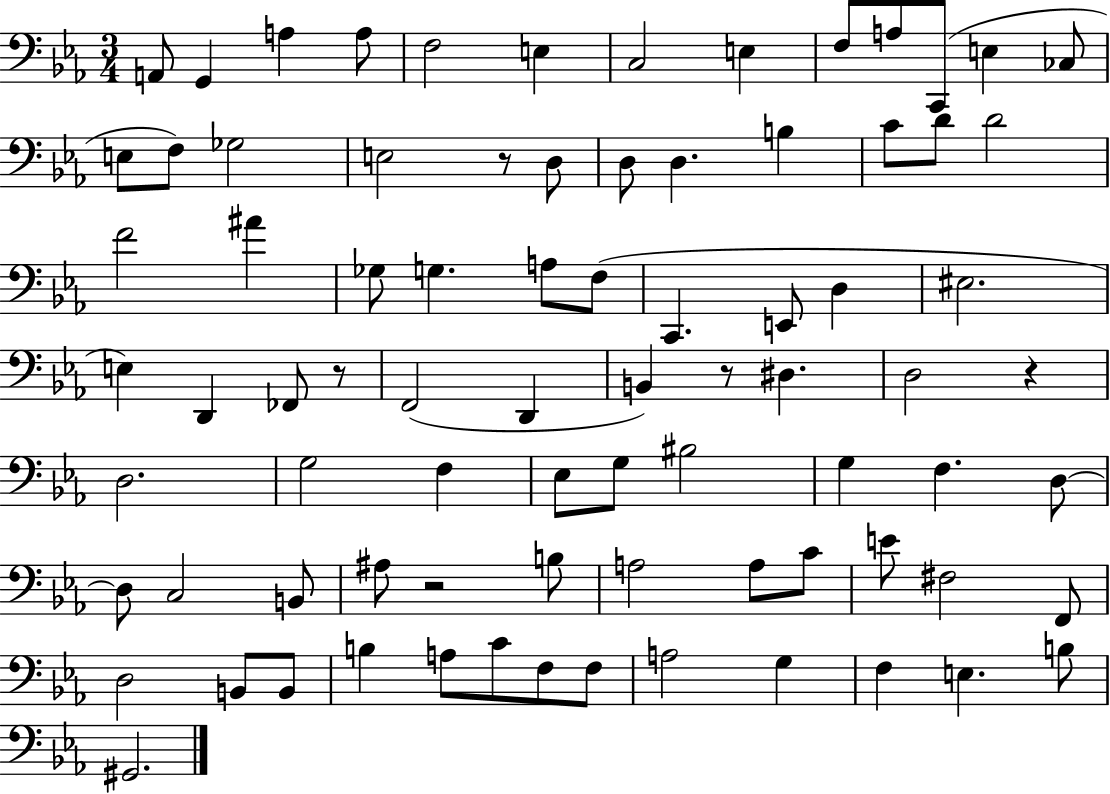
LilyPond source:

{
  \clef bass
  \numericTimeSignature
  \time 3/4
  \key ees \major
  a,8 g,4 a4 a8 | f2 e4 | c2 e4 | f8 a8 c,8( e4 ces8 | \break e8 f8) ges2 | e2 r8 d8 | d8 d4. b4 | c'8 d'8 d'2 | \break f'2 ais'4 | ges8 g4. a8 f8( | c,4. e,8 d4 | eis2. | \break e4) d,4 fes,8 r8 | f,2( d,4 | b,4) r8 dis4. | d2 r4 | \break d2. | g2 f4 | ees8 g8 bis2 | g4 f4. d8~ | \break d8 c2 b,8 | ais8 r2 b8 | a2 a8 c'8 | e'8 fis2 f,8 | \break d2 b,8 b,8 | b4 a8 c'8 f8 f8 | a2 g4 | f4 e4. b8 | \break gis,2. | \bar "|."
}